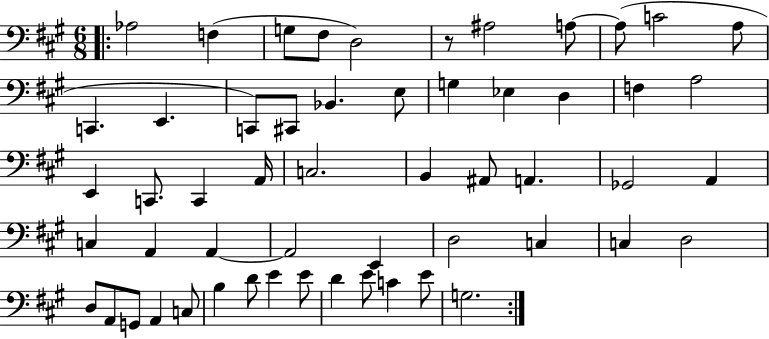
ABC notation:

X:1
T:
M:6/8
L:1/8
K:A clef=bass
|: _A,4 (=F,2 | =G, F, D,4) | z ^A,4 =A,- | (A, =C4 A, |
=C,,3 E,,3 | =C,,) ^C,, _B,,3 E, | =G,2 _E,2 D,2 | =F,2 A,4 |
E,,2 =C,,3/2 =C,,2 A,,/2 | =C,6 | B,,2 ^A,, =A,,3 | _G,,4 A,,2 |
=C,2 A,,2 A,,2- | A,,4 E,,2 | D,4 =C,2 | =C,2 D,4 |
D, A,, =G,, A,,2 =C, | B,2 D E2 E | D2 E =C2 E | =G,6 :|